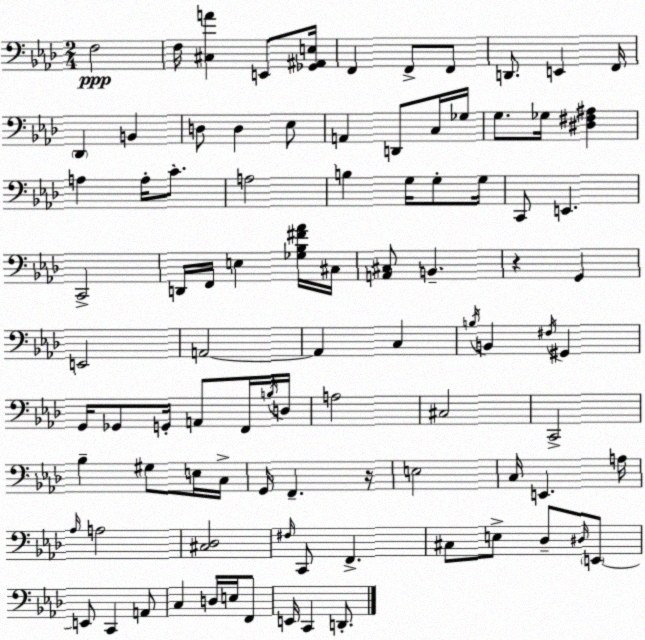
X:1
T:
M:2/4
L:1/8
K:Ab clef=bass
!ppp!F,4 | F,/2 [^C,=A]2 =E,, [_G,,^A,,=E,]/2 | F,,2 !accent!F,, F,, | =D,,3/2 =E,,2 F,,/2 |
D,,2 =B,,2 | =D, =D,2 E, | =A,,2 =D,, C,/2 _G,/2 | G,3/2 _G,/2 [^D,^F,^A,]2 |
=A,2 .=A,/2 .C3/2 | =A,4 | =B,2 G,/2 .G, G,/2 | C,, =E,,3 |
!accent!C,,4 | =D,,/2 F,,/2 =E,2 [_G,B,^FA]/2 ^C,/2 | [=A,,^C,] !tenuto!=B,,3 | z2 G,,2 |
=E,,4 | =A,,4- | =A,,2 C,2 | {/=B,/2} =B,,2 {/^F,/2} ^G,,2 |
G,,/2 _G,, .=G,,/2 =A,, F,,/2 {/=B,/2} =D,/2 | =A,4 | ^C,4 | !accent!C,,4 |
!tenuto!B,2 ^G, =E,/2 !accent!C,/2 | G,,/2 !tenuto!F,,3 z/2 | =E,4 | C,/2 =E,,3 =A,/2 |
{A,/2} =A,4 | [^C,D,]4 | {^F,/2} C,, !accent!=F,,3 | ^C, !accent!=E, !tenuto!D, {^D,/2} =E,,- |
=E,, C,,2 =A,, | C,2 =D,/2 =E,/2 F,, | =E,,/2 C,,2 .=D,,3/2 |]